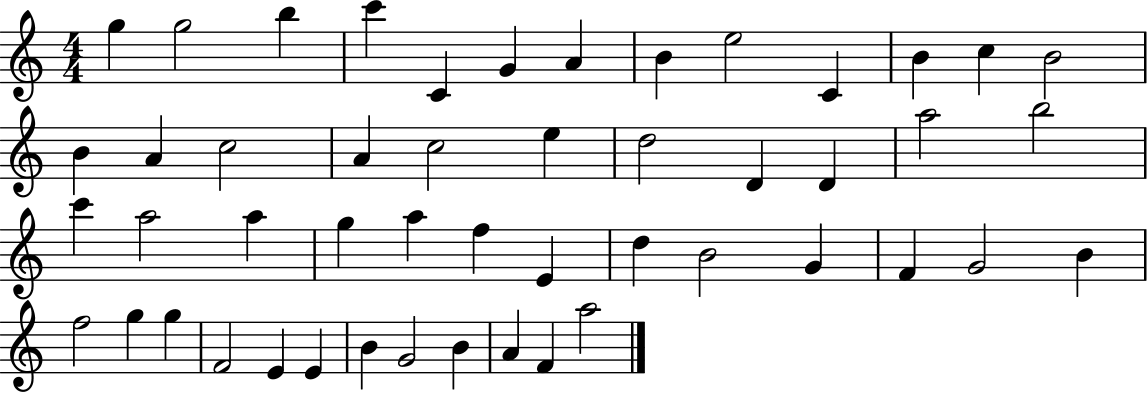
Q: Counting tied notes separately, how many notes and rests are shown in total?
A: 49